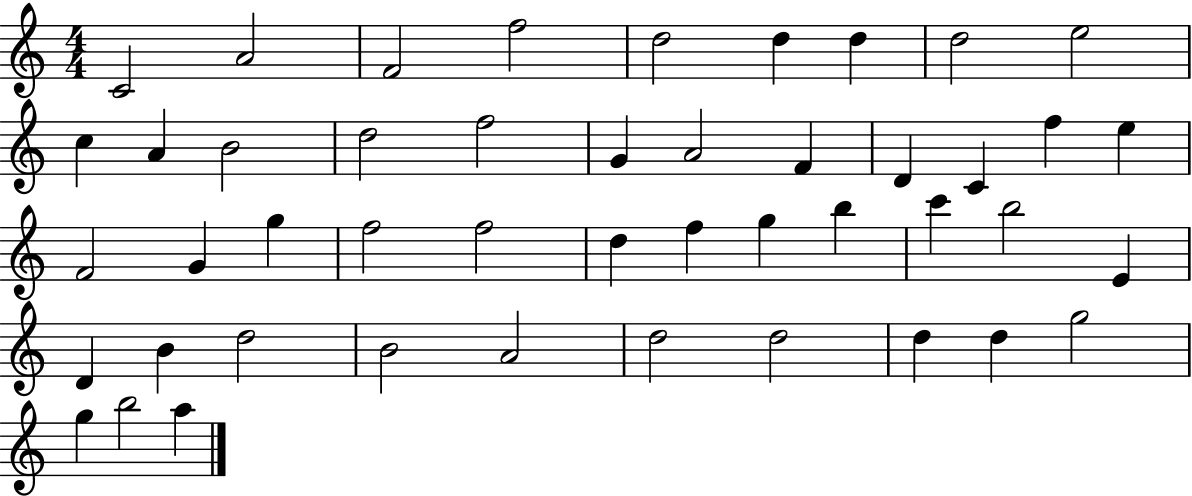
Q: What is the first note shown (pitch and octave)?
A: C4